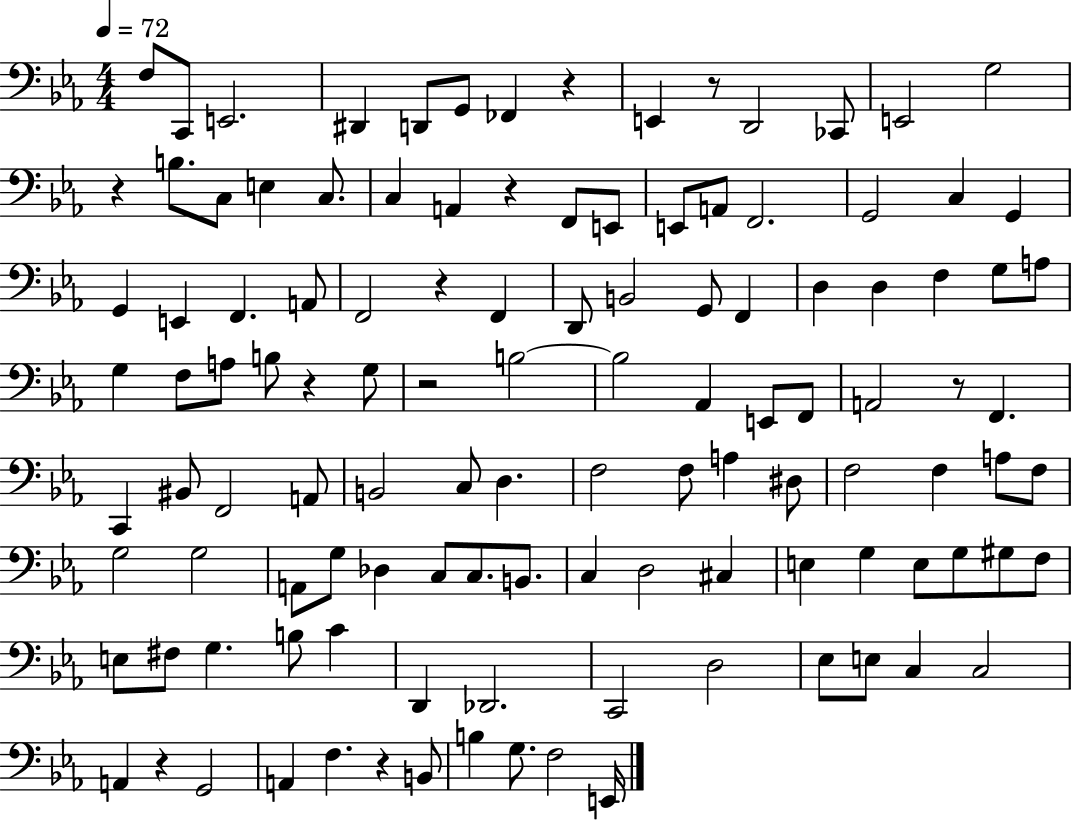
{
  \clef bass
  \numericTimeSignature
  \time 4/4
  \key ees \major
  \tempo 4 = 72
  f8 c,8 e,2. | dis,4 d,8 g,8 fes,4 r4 | e,4 r8 d,2 ces,8 | e,2 g2 | \break r4 b8. c8 e4 c8. | c4 a,4 r4 f,8 e,8 | e,8 a,8 f,2. | g,2 c4 g,4 | \break g,4 e,4 f,4. a,8 | f,2 r4 f,4 | d,8 b,2 g,8 f,4 | d4 d4 f4 g8 a8 | \break g4 f8 a8 b8 r4 g8 | r2 b2~ | b2 aes,4 e,8 f,8 | a,2 r8 f,4. | \break c,4 bis,8 f,2 a,8 | b,2 c8 d4. | f2 f8 a4 dis8 | f2 f4 a8 f8 | \break g2 g2 | a,8 g8 des4 c8 c8. b,8. | c4 d2 cis4 | e4 g4 e8 g8 gis8 f8 | \break e8 fis8 g4. b8 c'4 | d,4 des,2. | c,2 d2 | ees8 e8 c4 c2 | \break a,4 r4 g,2 | a,4 f4. r4 b,8 | b4 g8. f2 e,16 | \bar "|."
}